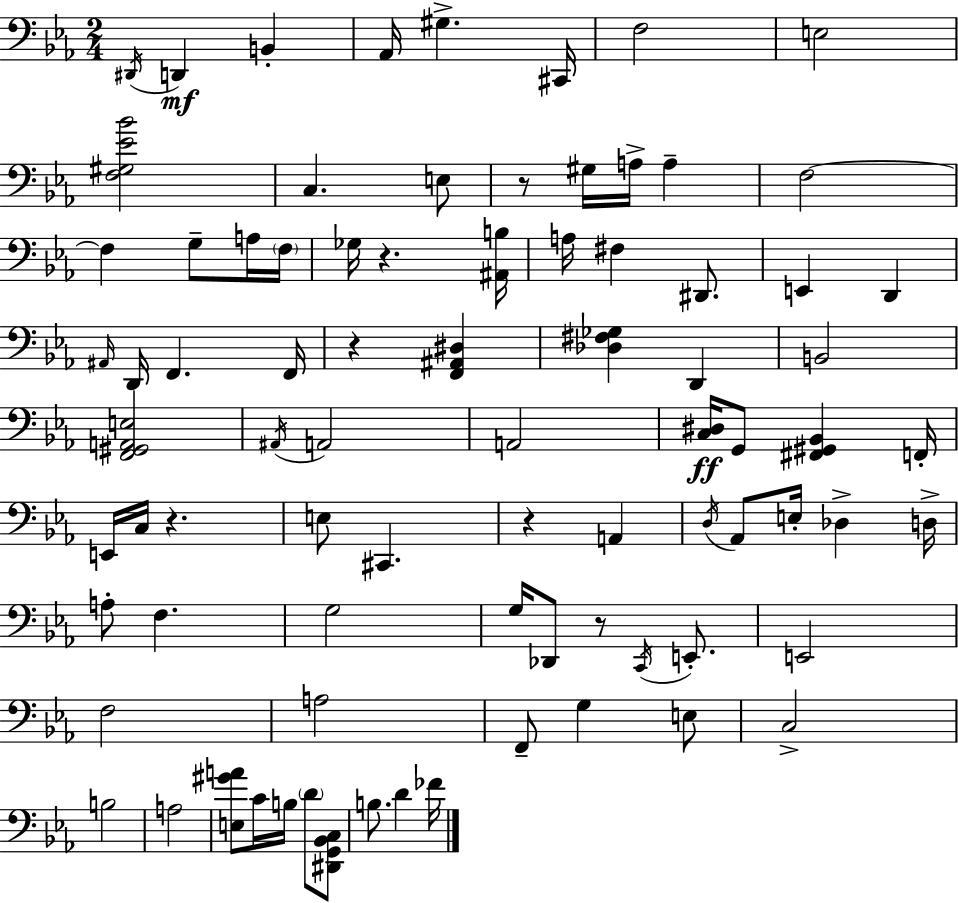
{
  \clef bass
  \numericTimeSignature
  \time 2/4
  \key c \minor
  \acciaccatura { dis,16 }\mf d,4 b,4-. | aes,16 gis4.-> cis,16 | f2 | e2 | \break <f gis ees' bes'>2 | c4. e8 | r8 gis16 a16-> a4-- | f2~ | \break f4 g8-- a16 \parenthesize f16 | ges16 r4. <ais, b>16 | a16 fis4 dis,8. | e,4 d,4 | \break \grace { ais,16 } d,16 f,4. f,16 | r4 <f, ais, dis>4 | <des fis ges>4 d,4 | b,2 | \break <f, gis, a, e>2 | \acciaccatura { ais,16 } a,2 | a,2 | <c dis>16\ff g,8 <fis, gis, bes,>4 f,16-. | \break e,16 c16 r4. | e8 cis,4. | r4 a,4 | \acciaccatura { d16 } aes,8 e16-. des4-> d16-> | \break a8-. f4. | g2 | g16 des,8 r8 \acciaccatura { c,16 } e,8.-. | e,2 | \break f2 | a2 | f,8-- g4 e8 | c2-> | \break b2 | a2 | <e gis' a'>8 c'16 b16 \parenthesize d'8 <dis, g, bes, c>8 | b8. d'4 fes'16 | \break \bar "|."
}